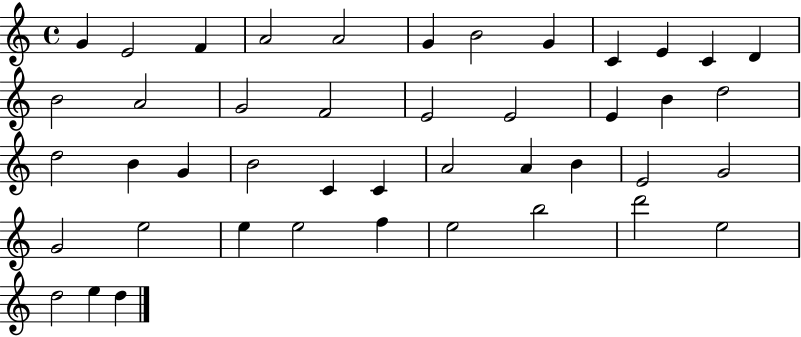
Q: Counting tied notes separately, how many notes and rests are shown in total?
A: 44